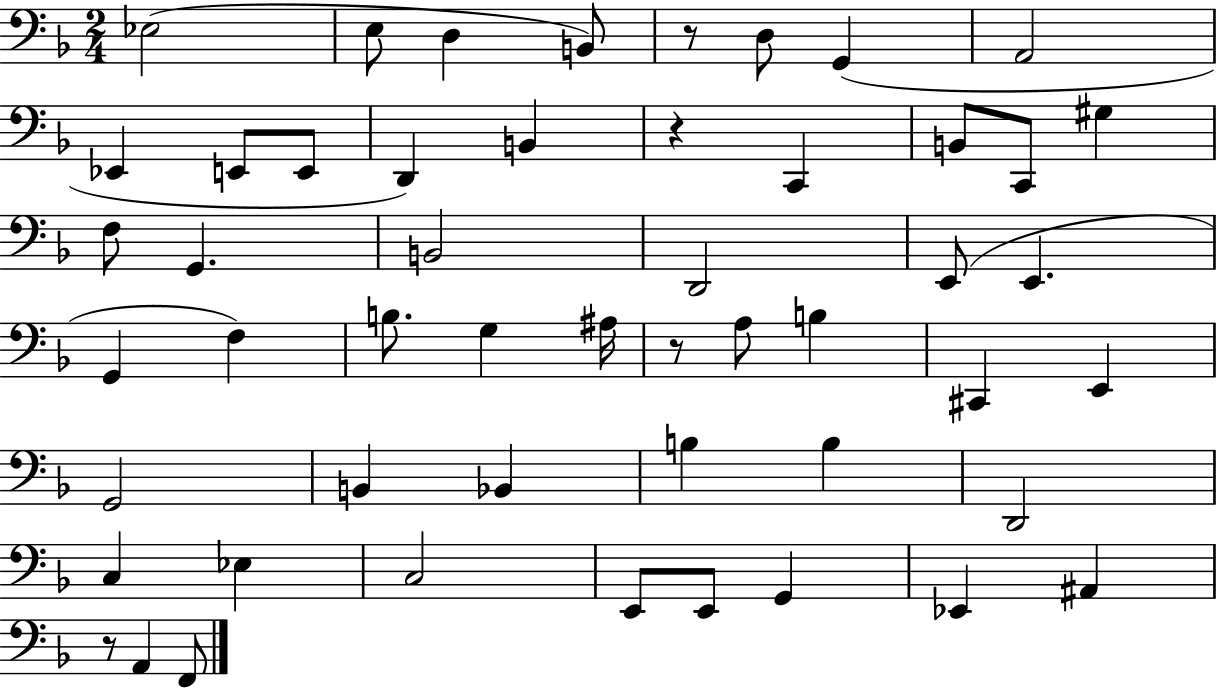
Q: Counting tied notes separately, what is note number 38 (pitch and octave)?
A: C3